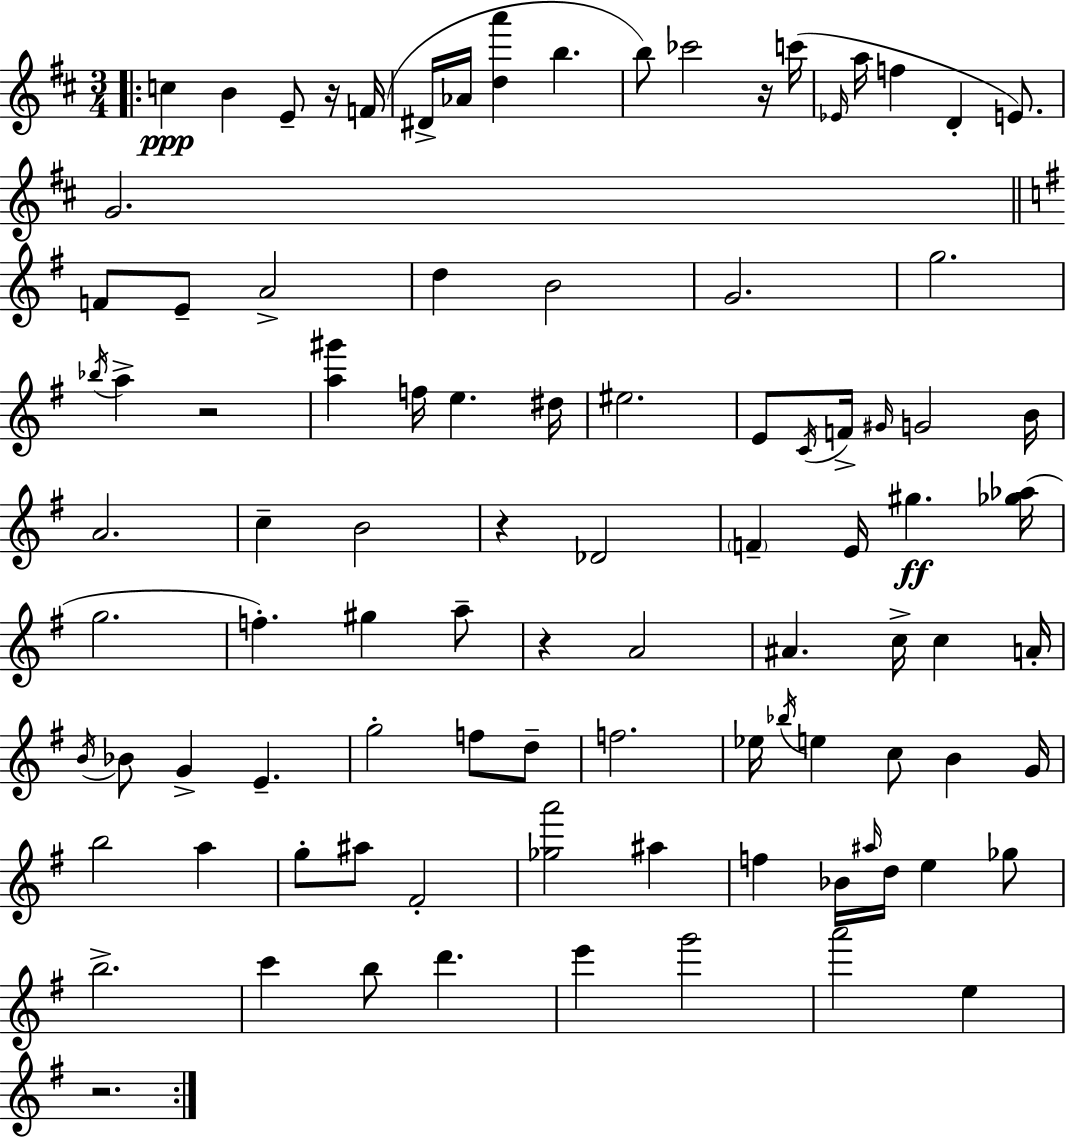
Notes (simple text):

C5/q B4/q E4/e R/s F4/s D#4/s Ab4/s [D5,A6]/q B5/q. B5/e Cb6/h R/s C6/s {Eb4/s} A5/s F5/q D4/q E4/e. G4/h. F4/e E4/e A4/h D5/q B4/h G4/h. G5/h. {Bb5/s} A5/q R/h [A5,G#6]/q F5/s E5/q. D#5/s E#5/h. E4/e {C4/s} F4/s {G#4/s} G4/h B4/s A4/h. C5/q B4/h R/q Db4/h F4/q E4/s G#5/q. [Gb5,Ab5]/s G5/h. F5/q. G#5/q A5/e R/q A4/h A#4/q. C5/s C5/q A4/s {B4/s} Bb4/e G4/q E4/q. G5/h F5/e D5/e F5/h. Eb5/s {Bb5/s} E5/q C5/e B4/q G4/s B5/h A5/q G5/e A#5/e F#4/h [Gb5,A6]/h A#5/q F5/q Bb4/s {A#5/s} D5/s E5/q Gb5/e B5/h. C6/q B5/e D6/q. E6/q G6/h A6/h E5/q R/h.